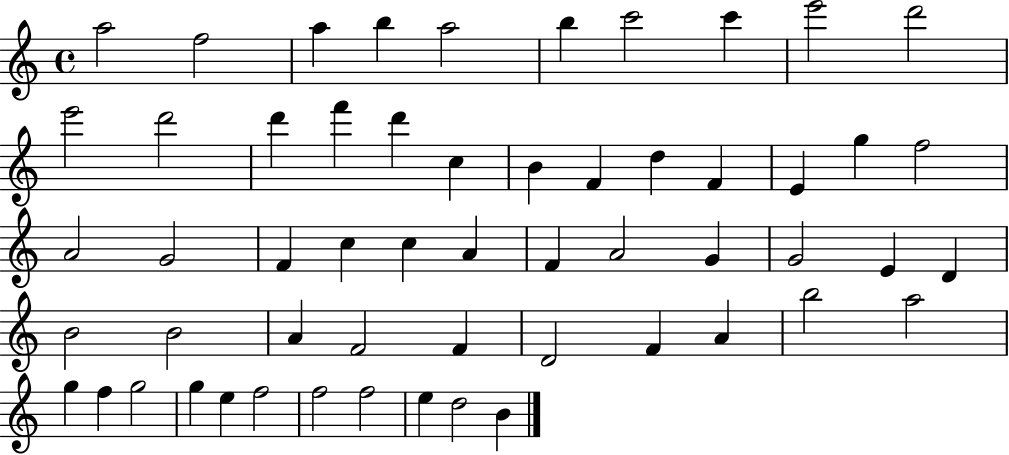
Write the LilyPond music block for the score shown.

{
  \clef treble
  \time 4/4
  \defaultTimeSignature
  \key c \major
  a''2 f''2 | a''4 b''4 a''2 | b''4 c'''2 c'''4 | e'''2 d'''2 | \break e'''2 d'''2 | d'''4 f'''4 d'''4 c''4 | b'4 f'4 d''4 f'4 | e'4 g''4 f''2 | \break a'2 g'2 | f'4 c''4 c''4 a'4 | f'4 a'2 g'4 | g'2 e'4 d'4 | \break b'2 b'2 | a'4 f'2 f'4 | d'2 f'4 a'4 | b''2 a''2 | \break g''4 f''4 g''2 | g''4 e''4 f''2 | f''2 f''2 | e''4 d''2 b'4 | \break \bar "|."
}